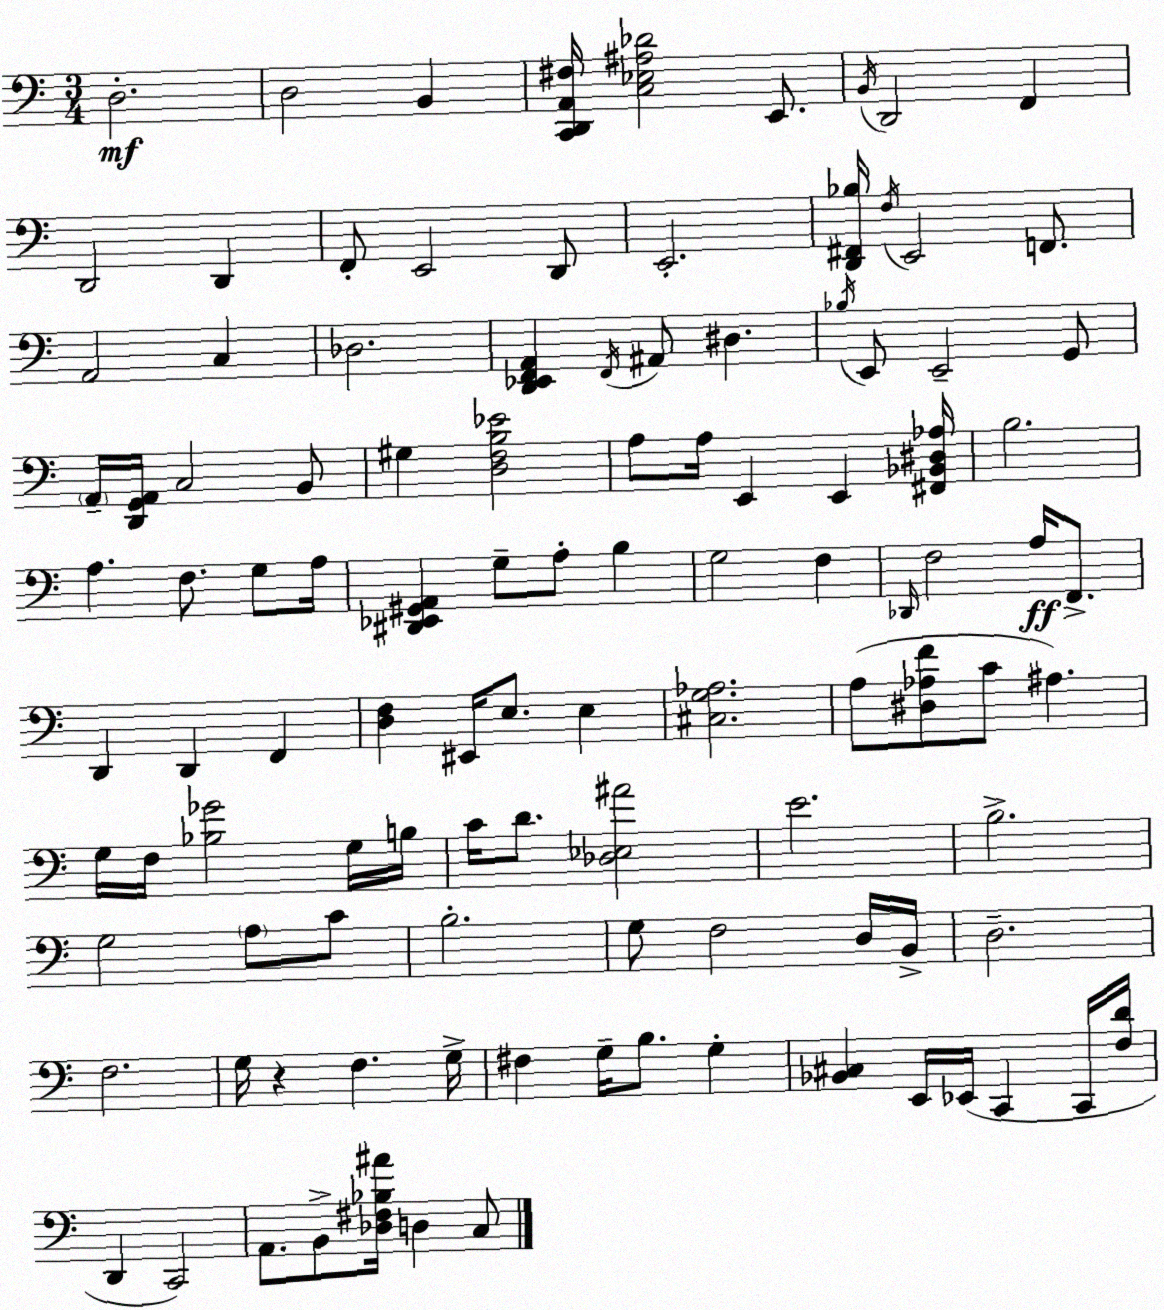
X:1
T:
M:3/4
L:1/8
K:C clef=bass
!mf!.D,6 | D,4 B,,2 | [C,,D,,A,,^F,]/2 [C,_E,^A,_D]4 =E,,3/2 | {/B,,/2} D,,4 F,,2 |
D,,4 D,,2 | .F,, E,,4 D,, | .E,,6 | [D,,^F,,_B,]/2 {/=F,/2} E,,4 =F,,3/2 |
A,,4 C,2 | _D,6 | [D,,_E,,F,,A,,]2 {/F,,/2} ^A,, ^D,3 | {/_B,/2} E,, !tenuto!E,,4 G,, |
!tenuto!A,,/2 [D,,G,,A,,]/2 C,4 B,, | ^G,2 [D,F,B,_E]4 | A, A,/2 E,,2 E,,2 [^F,,_B,,^D,_A,]/2 | B,6 |
A,3 F,3/2 G, A,/2 | [^D,,_E,,^G,,A,,]2 !tenuto!=G, .A, B,2 | G,4 F,2 | {_D,,/2} F,4 !ff!A,/2 !accent!F,,3/2 |
D,,2 D,,2 F,,2 | [D,F,]2 ^E,,/2 =E,3/2 =E,2 | [^C,G,_A,]6 | (A, [^D,_A,F] C ^A,3) |
G,/2 F,/2 [_B,_G]4 =G,/2 =B,/2 | C/2 D3/2 [_D,_E,^A]4 | E6 | !accent!B,6 |
G,4 A, C | .B,6 | G, F,4 D,/2 !accent!B,,/2 | !tenuto!D,6 |
F,6 | G,/2 z2 F,3 !accent!G,/2 | ^F,2 !tenuto!G,/2 B,3/2 .G,2 | [_B,,^C,]2 E,,/2 (_E,,/2 =C,,2 =C,,/2 [F,D]/2 |
D,,2 C,,4) | A,,3/2 !accent!B,, [_D,^F,_B,^A]/2 =D,2 C, |]